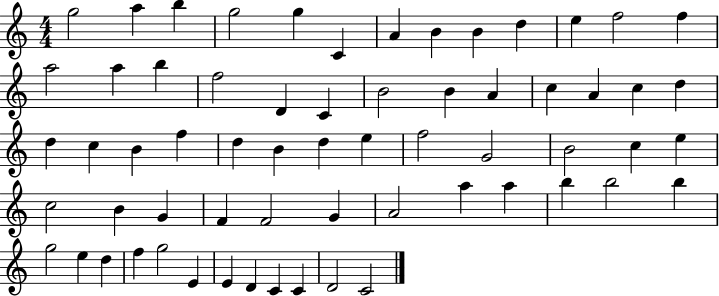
X:1
T:
M:4/4
L:1/8
K:C
g4 a2 b2 | g4 g2 C2 | A2 B2 B2 d2 | e2 f4 f2 |
a4 a2 b2 | f4 D2 C2 | B4 B2 A2 | c2 A2 c2 d2 |
d2 c2 B2 f2 | d2 B2 d2 e2 | f4 G4 | B4 c2 e2 |
c4 B2 G2 | F2 F4 G2 | A4 a2 a2 | b2 b4 b2 |
g4 e2 d2 | f2 g4 E2 | E2 D2 C2 C2 | D4 C4 |]